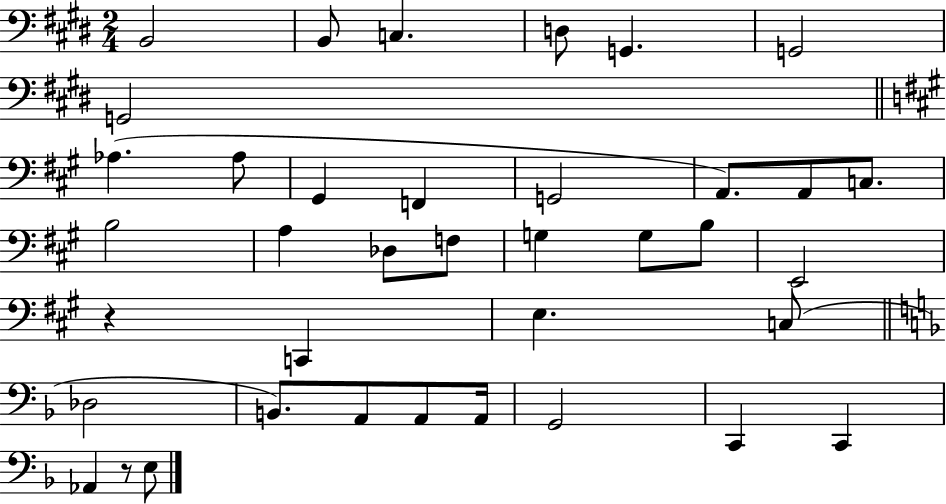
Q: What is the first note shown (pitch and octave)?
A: B2